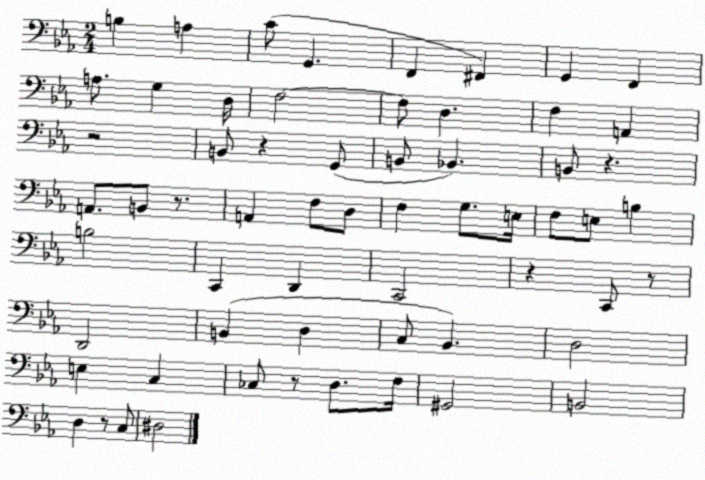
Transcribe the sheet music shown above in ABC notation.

X:1
T:
M:2/4
L:1/8
K:Eb clef=bass
=B,2 =A,2 | (C G,,3 | F,,2 ^F,,2) | G,,2 F,,2 |
=A,3/2 G,2 D,/2 | F,4- | F, D,3 | F,2 =A,,2 |
z4 | =B,, z2 (G,, | =B,, _B,,3) | =B,, z3 |
=A,,3/2 =B,, z3/2 | =A,,2 F, D, | F,2 G,3/2 =E,/2 | F, =E, =B,2 |
=B,4 | C,,2 D,,2 | C,,4 | z2 C,, z |
D,,4 | (=B,,2 D,2 | C, B,,3) | D,4 |
=E,2 C,2 | _C, z D,3/2 F,/2 | ^G,,4 | =B,,4 |
D,2 z C, | ^D,4 |]